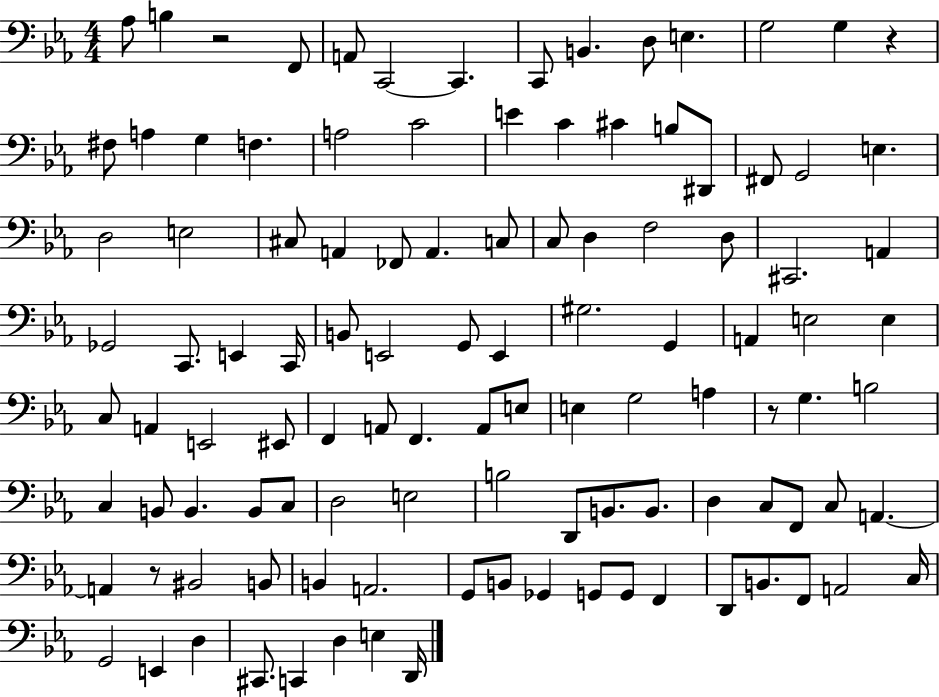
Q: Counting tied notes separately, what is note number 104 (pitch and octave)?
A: D3